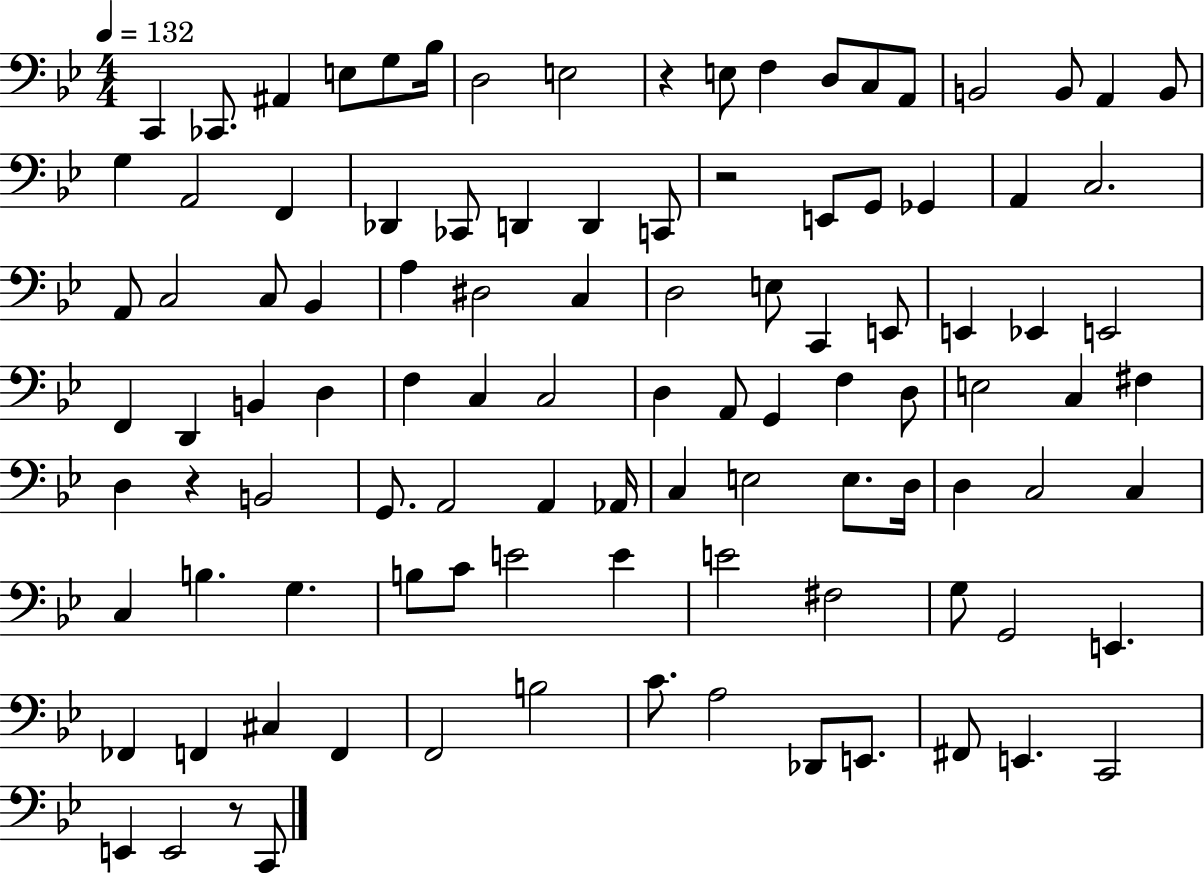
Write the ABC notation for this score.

X:1
T:
M:4/4
L:1/8
Q:1/4=132
K:Bb clef=bass
C,,2 _C,,3/2 ^A,,2 =E, G, B,/2 | D,4 =E,4 | z2 =E, F,2 D, C, A,, | =B,,4 =B,, A,,2 =B,, |
G,2 A,,4 F,,2 | _D,,2 _C,, =D,,2 =D,,2 =C,, | z4 =E,, G,, _G,,2 | A,,2 C,6 |
A,, C,4 C, B,,2 | A,2 ^D,4 C,2 | D,4 =E, C,,2 =E,, | =E,,2 _E,,2 =E,,4 |
F,,2 D,,2 =B,,2 D,2 | F,2 C,2 C,4 | D,2 A,, G,,2 F,2 D, | =E,4 C,2 ^F,2 |
D,2 z2 =B,,4 | G,,3/2 A,,4 A,,2 _A,,/2 | C,2 =E,4 =E,3/2 D,/2 | D,2 C,4 C,2 |
C,2 =B,3 G,3 | =B, C =E4 =E2 | =E4 ^F,4 | G, G,,4 =E,,3 |
_F,,2 =F,,2 ^C,2 =F,,2 | F,,4 =B,4 | C3/2 A,4 _D,, =E,,3/2 | ^F,, =E,,3 C,,4 |
=E,,2 =E,,4 z C,, |]